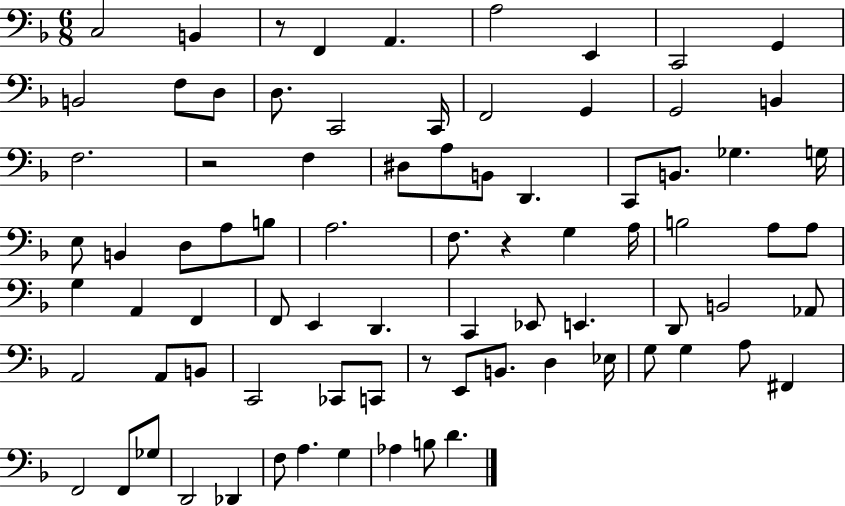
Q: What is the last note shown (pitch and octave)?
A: D4